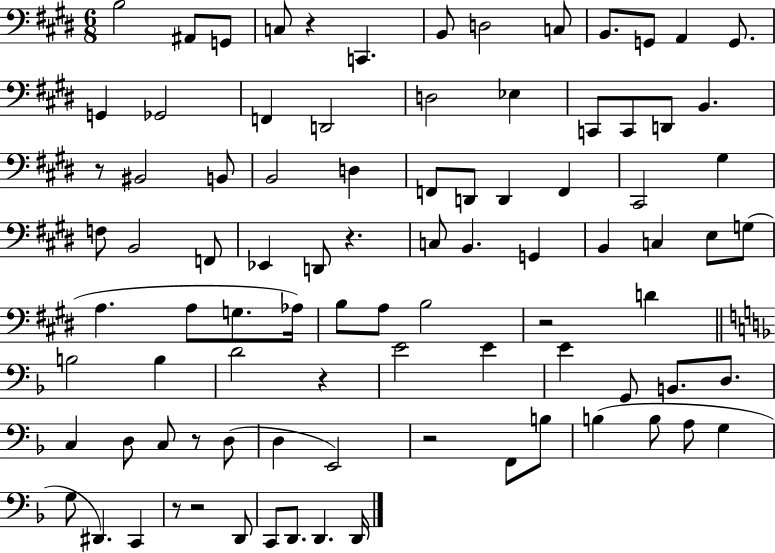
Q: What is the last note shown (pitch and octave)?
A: D2